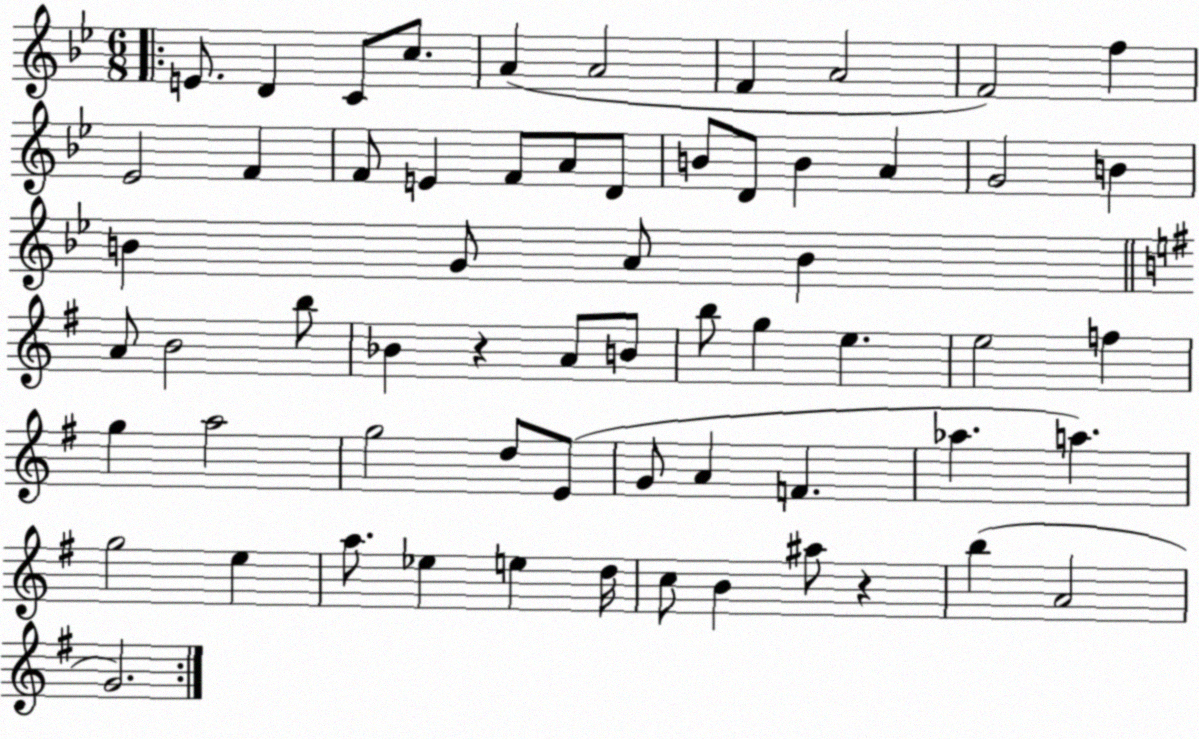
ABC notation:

X:1
T:
M:6/8
L:1/8
K:Bb
|: =E3/2 D2 C c3/2 | (A2 A4 | F2 A4 | F4) f2 |
E4 F2 | F =E2 F A D | =B D =B2 A2 | G4 =B2 |
=B2 G A =B2 ||
K:G
A B4 b | _B2 z2 A =B | b g2 e3 | e4 =f2 |
g2 a4 | g4 d (E | G A2 =F3 | _a3 =a3) |
g4 e2 | a3/2 _e2 =e2 d/2 | c B2 ^a z2 | (b2 A4 |
G6) :|